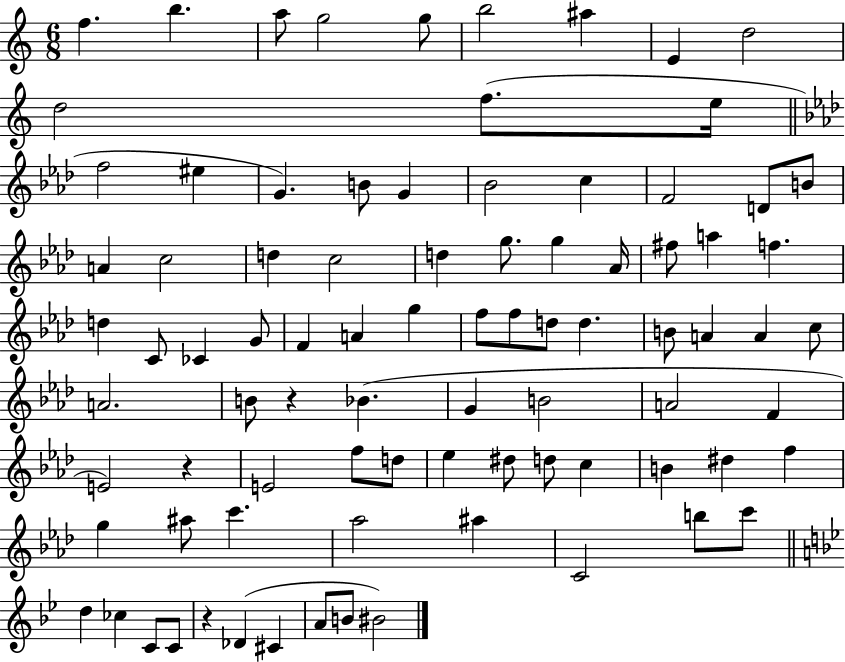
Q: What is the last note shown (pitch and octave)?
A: B#4